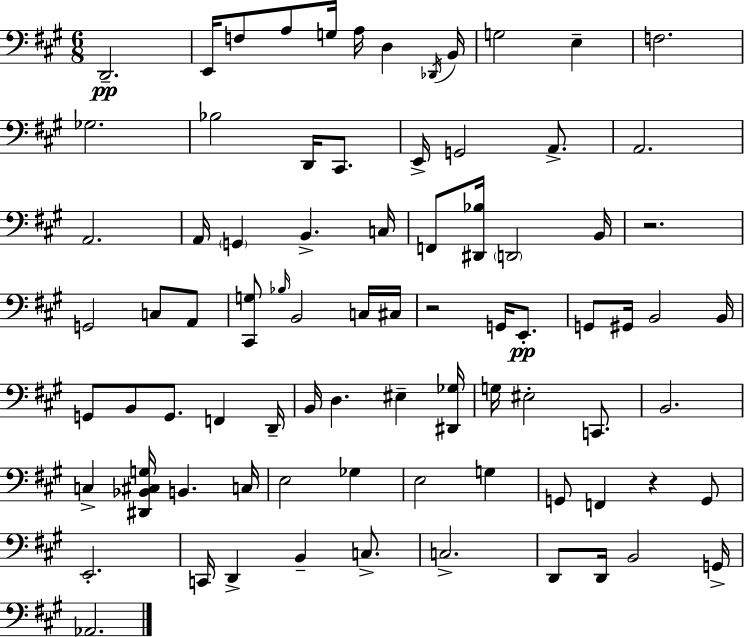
D2/h. E2/s F3/e A3/e G3/s A3/s D3/q {Db2/s} B2/s G3/h E3/q F3/h. Gb3/h. Bb3/h D2/s C#2/e. E2/s G2/h A2/e. A2/h. A2/h. A2/s G2/q B2/q. C3/s F2/e [D#2,Bb3]/s D2/h B2/s R/h. G2/h C3/e A2/e [C#2,G3]/e {Bb3/s} B2/h C3/s C#3/s R/h G2/s E2/e. G2/e G#2/s B2/h B2/s G2/e B2/e G2/e. F2/q D2/s B2/s D3/q. E#3/q [D#2,Gb3]/s G3/s E#3/h C2/e. B2/h. C3/q [D#2,Bb2,C#3,G3]/s B2/q. C3/s E3/h Gb3/q E3/h G3/q G2/e F2/q R/q G2/e E2/h. C2/s D2/q B2/q C3/e. C3/h. D2/e D2/s B2/h G2/s Ab2/h.